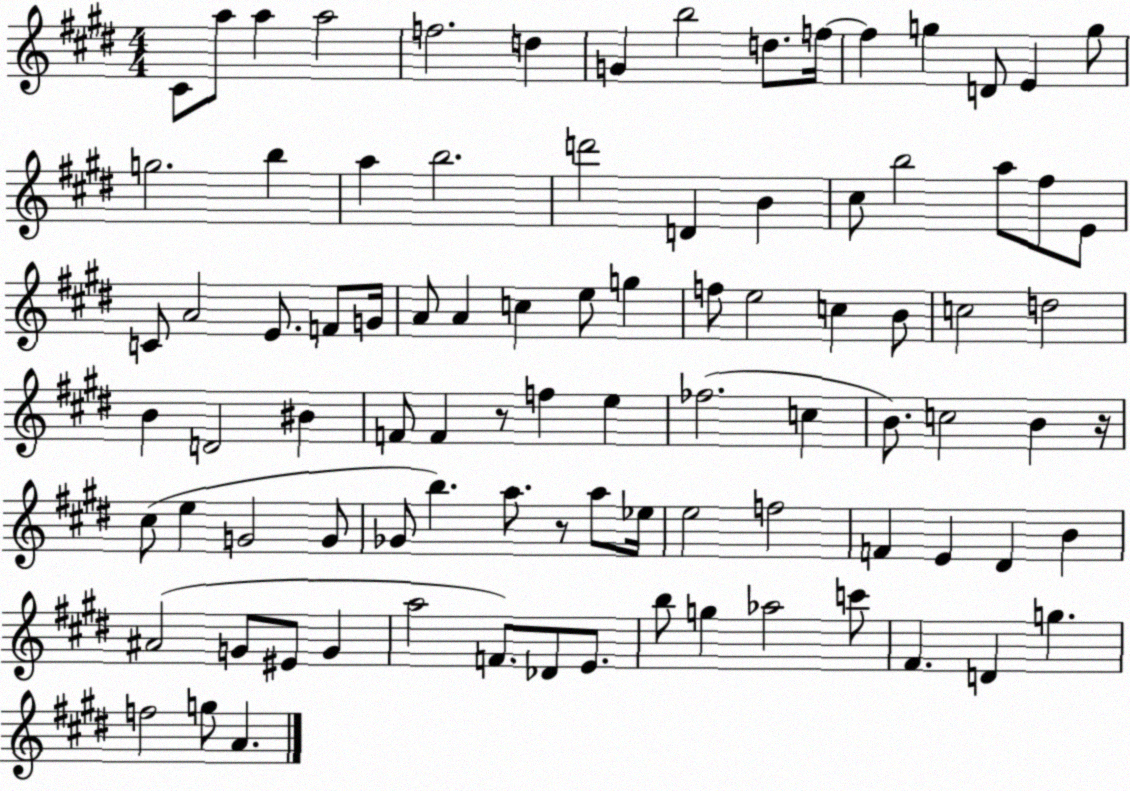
X:1
T:
M:4/4
L:1/8
K:E
C a a2 a4 | =f6 =d2 | =G2 b4 =d3/2 =f/2- | =f2 =g2 =D E2 =g |
=g6 b2 | a2 b6 | =d'4 =D2 B2 | c b4 a f E |
=C A4 E3/2 =F =G/2 | A A2 =c2 e =g2 | =f e4 =c2 B | =c4 =d4 |
B2 =D4 ^B2 | =F =F2 z =f2 e2 | (_f6 =c2 | B3/2) =c4 B2 z/2 |
(c e2 =G4 =G | _G b3) a3/2 z a _e/2 | e4 =f4 | =F2 E2 D2 B2 |
(^A4 =G ^E =G2 | a4 =F3/2) _D E3/2 | b =g2 _a4 =c' | F3 =D2 =g3 |
=f4 =g A3 |]